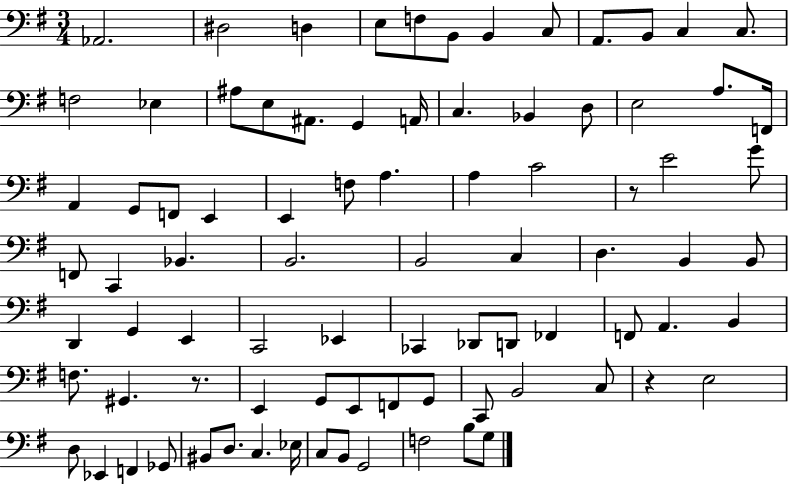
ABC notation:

X:1
T:
M:3/4
L:1/8
K:G clef=bass
_A,,6 | ^D,4 =D,2 | E, =F, B,, B,,2 C, | A,,3/2 B,, C,2 C,3/2 |
=F,4 _E,2 | ^A, E, ^A,,3/2 G,,2 =A,,/2 | C,3 _B,,2 D, | E,4 A,3/2 =F,,/2 |
A,,2 G,, =F,, E,,2 | E,,2 =F, A,3 | A,2 C4 | z E4 G |
=F,, C,,2 _B,,3 | B,,6 | B,,4 C,2 | D,3 B,,2 B,, |
D,,2 G,,2 E,,2 | C,,4 _E,,2 | _C,,2 _D,, =D,, _F,,2 | =F,, A,,3 B,,2 |
=F,3/2 ^G,,3 z3/2 | E,,2 G,, E,, =F,, G,, | C,, B,,4 C, | z2 E,4 |
D, _E,,2 =F,,2 _G,, | ^B,, D,3/2 C,3 _E,/2 | C, B,, G,,4 | =F,4 B, G, |]